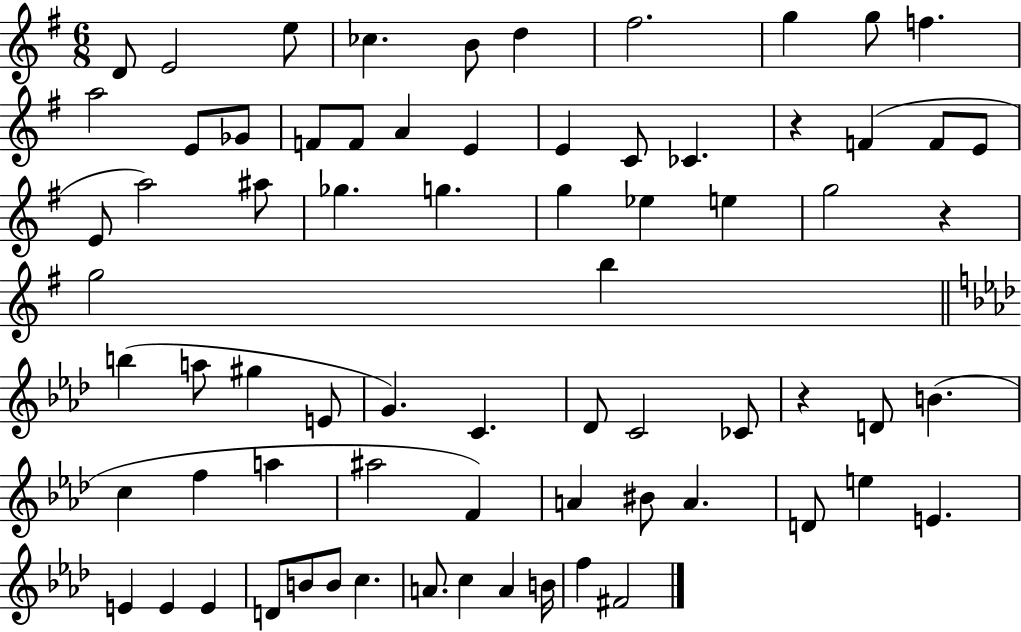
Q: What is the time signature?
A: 6/8